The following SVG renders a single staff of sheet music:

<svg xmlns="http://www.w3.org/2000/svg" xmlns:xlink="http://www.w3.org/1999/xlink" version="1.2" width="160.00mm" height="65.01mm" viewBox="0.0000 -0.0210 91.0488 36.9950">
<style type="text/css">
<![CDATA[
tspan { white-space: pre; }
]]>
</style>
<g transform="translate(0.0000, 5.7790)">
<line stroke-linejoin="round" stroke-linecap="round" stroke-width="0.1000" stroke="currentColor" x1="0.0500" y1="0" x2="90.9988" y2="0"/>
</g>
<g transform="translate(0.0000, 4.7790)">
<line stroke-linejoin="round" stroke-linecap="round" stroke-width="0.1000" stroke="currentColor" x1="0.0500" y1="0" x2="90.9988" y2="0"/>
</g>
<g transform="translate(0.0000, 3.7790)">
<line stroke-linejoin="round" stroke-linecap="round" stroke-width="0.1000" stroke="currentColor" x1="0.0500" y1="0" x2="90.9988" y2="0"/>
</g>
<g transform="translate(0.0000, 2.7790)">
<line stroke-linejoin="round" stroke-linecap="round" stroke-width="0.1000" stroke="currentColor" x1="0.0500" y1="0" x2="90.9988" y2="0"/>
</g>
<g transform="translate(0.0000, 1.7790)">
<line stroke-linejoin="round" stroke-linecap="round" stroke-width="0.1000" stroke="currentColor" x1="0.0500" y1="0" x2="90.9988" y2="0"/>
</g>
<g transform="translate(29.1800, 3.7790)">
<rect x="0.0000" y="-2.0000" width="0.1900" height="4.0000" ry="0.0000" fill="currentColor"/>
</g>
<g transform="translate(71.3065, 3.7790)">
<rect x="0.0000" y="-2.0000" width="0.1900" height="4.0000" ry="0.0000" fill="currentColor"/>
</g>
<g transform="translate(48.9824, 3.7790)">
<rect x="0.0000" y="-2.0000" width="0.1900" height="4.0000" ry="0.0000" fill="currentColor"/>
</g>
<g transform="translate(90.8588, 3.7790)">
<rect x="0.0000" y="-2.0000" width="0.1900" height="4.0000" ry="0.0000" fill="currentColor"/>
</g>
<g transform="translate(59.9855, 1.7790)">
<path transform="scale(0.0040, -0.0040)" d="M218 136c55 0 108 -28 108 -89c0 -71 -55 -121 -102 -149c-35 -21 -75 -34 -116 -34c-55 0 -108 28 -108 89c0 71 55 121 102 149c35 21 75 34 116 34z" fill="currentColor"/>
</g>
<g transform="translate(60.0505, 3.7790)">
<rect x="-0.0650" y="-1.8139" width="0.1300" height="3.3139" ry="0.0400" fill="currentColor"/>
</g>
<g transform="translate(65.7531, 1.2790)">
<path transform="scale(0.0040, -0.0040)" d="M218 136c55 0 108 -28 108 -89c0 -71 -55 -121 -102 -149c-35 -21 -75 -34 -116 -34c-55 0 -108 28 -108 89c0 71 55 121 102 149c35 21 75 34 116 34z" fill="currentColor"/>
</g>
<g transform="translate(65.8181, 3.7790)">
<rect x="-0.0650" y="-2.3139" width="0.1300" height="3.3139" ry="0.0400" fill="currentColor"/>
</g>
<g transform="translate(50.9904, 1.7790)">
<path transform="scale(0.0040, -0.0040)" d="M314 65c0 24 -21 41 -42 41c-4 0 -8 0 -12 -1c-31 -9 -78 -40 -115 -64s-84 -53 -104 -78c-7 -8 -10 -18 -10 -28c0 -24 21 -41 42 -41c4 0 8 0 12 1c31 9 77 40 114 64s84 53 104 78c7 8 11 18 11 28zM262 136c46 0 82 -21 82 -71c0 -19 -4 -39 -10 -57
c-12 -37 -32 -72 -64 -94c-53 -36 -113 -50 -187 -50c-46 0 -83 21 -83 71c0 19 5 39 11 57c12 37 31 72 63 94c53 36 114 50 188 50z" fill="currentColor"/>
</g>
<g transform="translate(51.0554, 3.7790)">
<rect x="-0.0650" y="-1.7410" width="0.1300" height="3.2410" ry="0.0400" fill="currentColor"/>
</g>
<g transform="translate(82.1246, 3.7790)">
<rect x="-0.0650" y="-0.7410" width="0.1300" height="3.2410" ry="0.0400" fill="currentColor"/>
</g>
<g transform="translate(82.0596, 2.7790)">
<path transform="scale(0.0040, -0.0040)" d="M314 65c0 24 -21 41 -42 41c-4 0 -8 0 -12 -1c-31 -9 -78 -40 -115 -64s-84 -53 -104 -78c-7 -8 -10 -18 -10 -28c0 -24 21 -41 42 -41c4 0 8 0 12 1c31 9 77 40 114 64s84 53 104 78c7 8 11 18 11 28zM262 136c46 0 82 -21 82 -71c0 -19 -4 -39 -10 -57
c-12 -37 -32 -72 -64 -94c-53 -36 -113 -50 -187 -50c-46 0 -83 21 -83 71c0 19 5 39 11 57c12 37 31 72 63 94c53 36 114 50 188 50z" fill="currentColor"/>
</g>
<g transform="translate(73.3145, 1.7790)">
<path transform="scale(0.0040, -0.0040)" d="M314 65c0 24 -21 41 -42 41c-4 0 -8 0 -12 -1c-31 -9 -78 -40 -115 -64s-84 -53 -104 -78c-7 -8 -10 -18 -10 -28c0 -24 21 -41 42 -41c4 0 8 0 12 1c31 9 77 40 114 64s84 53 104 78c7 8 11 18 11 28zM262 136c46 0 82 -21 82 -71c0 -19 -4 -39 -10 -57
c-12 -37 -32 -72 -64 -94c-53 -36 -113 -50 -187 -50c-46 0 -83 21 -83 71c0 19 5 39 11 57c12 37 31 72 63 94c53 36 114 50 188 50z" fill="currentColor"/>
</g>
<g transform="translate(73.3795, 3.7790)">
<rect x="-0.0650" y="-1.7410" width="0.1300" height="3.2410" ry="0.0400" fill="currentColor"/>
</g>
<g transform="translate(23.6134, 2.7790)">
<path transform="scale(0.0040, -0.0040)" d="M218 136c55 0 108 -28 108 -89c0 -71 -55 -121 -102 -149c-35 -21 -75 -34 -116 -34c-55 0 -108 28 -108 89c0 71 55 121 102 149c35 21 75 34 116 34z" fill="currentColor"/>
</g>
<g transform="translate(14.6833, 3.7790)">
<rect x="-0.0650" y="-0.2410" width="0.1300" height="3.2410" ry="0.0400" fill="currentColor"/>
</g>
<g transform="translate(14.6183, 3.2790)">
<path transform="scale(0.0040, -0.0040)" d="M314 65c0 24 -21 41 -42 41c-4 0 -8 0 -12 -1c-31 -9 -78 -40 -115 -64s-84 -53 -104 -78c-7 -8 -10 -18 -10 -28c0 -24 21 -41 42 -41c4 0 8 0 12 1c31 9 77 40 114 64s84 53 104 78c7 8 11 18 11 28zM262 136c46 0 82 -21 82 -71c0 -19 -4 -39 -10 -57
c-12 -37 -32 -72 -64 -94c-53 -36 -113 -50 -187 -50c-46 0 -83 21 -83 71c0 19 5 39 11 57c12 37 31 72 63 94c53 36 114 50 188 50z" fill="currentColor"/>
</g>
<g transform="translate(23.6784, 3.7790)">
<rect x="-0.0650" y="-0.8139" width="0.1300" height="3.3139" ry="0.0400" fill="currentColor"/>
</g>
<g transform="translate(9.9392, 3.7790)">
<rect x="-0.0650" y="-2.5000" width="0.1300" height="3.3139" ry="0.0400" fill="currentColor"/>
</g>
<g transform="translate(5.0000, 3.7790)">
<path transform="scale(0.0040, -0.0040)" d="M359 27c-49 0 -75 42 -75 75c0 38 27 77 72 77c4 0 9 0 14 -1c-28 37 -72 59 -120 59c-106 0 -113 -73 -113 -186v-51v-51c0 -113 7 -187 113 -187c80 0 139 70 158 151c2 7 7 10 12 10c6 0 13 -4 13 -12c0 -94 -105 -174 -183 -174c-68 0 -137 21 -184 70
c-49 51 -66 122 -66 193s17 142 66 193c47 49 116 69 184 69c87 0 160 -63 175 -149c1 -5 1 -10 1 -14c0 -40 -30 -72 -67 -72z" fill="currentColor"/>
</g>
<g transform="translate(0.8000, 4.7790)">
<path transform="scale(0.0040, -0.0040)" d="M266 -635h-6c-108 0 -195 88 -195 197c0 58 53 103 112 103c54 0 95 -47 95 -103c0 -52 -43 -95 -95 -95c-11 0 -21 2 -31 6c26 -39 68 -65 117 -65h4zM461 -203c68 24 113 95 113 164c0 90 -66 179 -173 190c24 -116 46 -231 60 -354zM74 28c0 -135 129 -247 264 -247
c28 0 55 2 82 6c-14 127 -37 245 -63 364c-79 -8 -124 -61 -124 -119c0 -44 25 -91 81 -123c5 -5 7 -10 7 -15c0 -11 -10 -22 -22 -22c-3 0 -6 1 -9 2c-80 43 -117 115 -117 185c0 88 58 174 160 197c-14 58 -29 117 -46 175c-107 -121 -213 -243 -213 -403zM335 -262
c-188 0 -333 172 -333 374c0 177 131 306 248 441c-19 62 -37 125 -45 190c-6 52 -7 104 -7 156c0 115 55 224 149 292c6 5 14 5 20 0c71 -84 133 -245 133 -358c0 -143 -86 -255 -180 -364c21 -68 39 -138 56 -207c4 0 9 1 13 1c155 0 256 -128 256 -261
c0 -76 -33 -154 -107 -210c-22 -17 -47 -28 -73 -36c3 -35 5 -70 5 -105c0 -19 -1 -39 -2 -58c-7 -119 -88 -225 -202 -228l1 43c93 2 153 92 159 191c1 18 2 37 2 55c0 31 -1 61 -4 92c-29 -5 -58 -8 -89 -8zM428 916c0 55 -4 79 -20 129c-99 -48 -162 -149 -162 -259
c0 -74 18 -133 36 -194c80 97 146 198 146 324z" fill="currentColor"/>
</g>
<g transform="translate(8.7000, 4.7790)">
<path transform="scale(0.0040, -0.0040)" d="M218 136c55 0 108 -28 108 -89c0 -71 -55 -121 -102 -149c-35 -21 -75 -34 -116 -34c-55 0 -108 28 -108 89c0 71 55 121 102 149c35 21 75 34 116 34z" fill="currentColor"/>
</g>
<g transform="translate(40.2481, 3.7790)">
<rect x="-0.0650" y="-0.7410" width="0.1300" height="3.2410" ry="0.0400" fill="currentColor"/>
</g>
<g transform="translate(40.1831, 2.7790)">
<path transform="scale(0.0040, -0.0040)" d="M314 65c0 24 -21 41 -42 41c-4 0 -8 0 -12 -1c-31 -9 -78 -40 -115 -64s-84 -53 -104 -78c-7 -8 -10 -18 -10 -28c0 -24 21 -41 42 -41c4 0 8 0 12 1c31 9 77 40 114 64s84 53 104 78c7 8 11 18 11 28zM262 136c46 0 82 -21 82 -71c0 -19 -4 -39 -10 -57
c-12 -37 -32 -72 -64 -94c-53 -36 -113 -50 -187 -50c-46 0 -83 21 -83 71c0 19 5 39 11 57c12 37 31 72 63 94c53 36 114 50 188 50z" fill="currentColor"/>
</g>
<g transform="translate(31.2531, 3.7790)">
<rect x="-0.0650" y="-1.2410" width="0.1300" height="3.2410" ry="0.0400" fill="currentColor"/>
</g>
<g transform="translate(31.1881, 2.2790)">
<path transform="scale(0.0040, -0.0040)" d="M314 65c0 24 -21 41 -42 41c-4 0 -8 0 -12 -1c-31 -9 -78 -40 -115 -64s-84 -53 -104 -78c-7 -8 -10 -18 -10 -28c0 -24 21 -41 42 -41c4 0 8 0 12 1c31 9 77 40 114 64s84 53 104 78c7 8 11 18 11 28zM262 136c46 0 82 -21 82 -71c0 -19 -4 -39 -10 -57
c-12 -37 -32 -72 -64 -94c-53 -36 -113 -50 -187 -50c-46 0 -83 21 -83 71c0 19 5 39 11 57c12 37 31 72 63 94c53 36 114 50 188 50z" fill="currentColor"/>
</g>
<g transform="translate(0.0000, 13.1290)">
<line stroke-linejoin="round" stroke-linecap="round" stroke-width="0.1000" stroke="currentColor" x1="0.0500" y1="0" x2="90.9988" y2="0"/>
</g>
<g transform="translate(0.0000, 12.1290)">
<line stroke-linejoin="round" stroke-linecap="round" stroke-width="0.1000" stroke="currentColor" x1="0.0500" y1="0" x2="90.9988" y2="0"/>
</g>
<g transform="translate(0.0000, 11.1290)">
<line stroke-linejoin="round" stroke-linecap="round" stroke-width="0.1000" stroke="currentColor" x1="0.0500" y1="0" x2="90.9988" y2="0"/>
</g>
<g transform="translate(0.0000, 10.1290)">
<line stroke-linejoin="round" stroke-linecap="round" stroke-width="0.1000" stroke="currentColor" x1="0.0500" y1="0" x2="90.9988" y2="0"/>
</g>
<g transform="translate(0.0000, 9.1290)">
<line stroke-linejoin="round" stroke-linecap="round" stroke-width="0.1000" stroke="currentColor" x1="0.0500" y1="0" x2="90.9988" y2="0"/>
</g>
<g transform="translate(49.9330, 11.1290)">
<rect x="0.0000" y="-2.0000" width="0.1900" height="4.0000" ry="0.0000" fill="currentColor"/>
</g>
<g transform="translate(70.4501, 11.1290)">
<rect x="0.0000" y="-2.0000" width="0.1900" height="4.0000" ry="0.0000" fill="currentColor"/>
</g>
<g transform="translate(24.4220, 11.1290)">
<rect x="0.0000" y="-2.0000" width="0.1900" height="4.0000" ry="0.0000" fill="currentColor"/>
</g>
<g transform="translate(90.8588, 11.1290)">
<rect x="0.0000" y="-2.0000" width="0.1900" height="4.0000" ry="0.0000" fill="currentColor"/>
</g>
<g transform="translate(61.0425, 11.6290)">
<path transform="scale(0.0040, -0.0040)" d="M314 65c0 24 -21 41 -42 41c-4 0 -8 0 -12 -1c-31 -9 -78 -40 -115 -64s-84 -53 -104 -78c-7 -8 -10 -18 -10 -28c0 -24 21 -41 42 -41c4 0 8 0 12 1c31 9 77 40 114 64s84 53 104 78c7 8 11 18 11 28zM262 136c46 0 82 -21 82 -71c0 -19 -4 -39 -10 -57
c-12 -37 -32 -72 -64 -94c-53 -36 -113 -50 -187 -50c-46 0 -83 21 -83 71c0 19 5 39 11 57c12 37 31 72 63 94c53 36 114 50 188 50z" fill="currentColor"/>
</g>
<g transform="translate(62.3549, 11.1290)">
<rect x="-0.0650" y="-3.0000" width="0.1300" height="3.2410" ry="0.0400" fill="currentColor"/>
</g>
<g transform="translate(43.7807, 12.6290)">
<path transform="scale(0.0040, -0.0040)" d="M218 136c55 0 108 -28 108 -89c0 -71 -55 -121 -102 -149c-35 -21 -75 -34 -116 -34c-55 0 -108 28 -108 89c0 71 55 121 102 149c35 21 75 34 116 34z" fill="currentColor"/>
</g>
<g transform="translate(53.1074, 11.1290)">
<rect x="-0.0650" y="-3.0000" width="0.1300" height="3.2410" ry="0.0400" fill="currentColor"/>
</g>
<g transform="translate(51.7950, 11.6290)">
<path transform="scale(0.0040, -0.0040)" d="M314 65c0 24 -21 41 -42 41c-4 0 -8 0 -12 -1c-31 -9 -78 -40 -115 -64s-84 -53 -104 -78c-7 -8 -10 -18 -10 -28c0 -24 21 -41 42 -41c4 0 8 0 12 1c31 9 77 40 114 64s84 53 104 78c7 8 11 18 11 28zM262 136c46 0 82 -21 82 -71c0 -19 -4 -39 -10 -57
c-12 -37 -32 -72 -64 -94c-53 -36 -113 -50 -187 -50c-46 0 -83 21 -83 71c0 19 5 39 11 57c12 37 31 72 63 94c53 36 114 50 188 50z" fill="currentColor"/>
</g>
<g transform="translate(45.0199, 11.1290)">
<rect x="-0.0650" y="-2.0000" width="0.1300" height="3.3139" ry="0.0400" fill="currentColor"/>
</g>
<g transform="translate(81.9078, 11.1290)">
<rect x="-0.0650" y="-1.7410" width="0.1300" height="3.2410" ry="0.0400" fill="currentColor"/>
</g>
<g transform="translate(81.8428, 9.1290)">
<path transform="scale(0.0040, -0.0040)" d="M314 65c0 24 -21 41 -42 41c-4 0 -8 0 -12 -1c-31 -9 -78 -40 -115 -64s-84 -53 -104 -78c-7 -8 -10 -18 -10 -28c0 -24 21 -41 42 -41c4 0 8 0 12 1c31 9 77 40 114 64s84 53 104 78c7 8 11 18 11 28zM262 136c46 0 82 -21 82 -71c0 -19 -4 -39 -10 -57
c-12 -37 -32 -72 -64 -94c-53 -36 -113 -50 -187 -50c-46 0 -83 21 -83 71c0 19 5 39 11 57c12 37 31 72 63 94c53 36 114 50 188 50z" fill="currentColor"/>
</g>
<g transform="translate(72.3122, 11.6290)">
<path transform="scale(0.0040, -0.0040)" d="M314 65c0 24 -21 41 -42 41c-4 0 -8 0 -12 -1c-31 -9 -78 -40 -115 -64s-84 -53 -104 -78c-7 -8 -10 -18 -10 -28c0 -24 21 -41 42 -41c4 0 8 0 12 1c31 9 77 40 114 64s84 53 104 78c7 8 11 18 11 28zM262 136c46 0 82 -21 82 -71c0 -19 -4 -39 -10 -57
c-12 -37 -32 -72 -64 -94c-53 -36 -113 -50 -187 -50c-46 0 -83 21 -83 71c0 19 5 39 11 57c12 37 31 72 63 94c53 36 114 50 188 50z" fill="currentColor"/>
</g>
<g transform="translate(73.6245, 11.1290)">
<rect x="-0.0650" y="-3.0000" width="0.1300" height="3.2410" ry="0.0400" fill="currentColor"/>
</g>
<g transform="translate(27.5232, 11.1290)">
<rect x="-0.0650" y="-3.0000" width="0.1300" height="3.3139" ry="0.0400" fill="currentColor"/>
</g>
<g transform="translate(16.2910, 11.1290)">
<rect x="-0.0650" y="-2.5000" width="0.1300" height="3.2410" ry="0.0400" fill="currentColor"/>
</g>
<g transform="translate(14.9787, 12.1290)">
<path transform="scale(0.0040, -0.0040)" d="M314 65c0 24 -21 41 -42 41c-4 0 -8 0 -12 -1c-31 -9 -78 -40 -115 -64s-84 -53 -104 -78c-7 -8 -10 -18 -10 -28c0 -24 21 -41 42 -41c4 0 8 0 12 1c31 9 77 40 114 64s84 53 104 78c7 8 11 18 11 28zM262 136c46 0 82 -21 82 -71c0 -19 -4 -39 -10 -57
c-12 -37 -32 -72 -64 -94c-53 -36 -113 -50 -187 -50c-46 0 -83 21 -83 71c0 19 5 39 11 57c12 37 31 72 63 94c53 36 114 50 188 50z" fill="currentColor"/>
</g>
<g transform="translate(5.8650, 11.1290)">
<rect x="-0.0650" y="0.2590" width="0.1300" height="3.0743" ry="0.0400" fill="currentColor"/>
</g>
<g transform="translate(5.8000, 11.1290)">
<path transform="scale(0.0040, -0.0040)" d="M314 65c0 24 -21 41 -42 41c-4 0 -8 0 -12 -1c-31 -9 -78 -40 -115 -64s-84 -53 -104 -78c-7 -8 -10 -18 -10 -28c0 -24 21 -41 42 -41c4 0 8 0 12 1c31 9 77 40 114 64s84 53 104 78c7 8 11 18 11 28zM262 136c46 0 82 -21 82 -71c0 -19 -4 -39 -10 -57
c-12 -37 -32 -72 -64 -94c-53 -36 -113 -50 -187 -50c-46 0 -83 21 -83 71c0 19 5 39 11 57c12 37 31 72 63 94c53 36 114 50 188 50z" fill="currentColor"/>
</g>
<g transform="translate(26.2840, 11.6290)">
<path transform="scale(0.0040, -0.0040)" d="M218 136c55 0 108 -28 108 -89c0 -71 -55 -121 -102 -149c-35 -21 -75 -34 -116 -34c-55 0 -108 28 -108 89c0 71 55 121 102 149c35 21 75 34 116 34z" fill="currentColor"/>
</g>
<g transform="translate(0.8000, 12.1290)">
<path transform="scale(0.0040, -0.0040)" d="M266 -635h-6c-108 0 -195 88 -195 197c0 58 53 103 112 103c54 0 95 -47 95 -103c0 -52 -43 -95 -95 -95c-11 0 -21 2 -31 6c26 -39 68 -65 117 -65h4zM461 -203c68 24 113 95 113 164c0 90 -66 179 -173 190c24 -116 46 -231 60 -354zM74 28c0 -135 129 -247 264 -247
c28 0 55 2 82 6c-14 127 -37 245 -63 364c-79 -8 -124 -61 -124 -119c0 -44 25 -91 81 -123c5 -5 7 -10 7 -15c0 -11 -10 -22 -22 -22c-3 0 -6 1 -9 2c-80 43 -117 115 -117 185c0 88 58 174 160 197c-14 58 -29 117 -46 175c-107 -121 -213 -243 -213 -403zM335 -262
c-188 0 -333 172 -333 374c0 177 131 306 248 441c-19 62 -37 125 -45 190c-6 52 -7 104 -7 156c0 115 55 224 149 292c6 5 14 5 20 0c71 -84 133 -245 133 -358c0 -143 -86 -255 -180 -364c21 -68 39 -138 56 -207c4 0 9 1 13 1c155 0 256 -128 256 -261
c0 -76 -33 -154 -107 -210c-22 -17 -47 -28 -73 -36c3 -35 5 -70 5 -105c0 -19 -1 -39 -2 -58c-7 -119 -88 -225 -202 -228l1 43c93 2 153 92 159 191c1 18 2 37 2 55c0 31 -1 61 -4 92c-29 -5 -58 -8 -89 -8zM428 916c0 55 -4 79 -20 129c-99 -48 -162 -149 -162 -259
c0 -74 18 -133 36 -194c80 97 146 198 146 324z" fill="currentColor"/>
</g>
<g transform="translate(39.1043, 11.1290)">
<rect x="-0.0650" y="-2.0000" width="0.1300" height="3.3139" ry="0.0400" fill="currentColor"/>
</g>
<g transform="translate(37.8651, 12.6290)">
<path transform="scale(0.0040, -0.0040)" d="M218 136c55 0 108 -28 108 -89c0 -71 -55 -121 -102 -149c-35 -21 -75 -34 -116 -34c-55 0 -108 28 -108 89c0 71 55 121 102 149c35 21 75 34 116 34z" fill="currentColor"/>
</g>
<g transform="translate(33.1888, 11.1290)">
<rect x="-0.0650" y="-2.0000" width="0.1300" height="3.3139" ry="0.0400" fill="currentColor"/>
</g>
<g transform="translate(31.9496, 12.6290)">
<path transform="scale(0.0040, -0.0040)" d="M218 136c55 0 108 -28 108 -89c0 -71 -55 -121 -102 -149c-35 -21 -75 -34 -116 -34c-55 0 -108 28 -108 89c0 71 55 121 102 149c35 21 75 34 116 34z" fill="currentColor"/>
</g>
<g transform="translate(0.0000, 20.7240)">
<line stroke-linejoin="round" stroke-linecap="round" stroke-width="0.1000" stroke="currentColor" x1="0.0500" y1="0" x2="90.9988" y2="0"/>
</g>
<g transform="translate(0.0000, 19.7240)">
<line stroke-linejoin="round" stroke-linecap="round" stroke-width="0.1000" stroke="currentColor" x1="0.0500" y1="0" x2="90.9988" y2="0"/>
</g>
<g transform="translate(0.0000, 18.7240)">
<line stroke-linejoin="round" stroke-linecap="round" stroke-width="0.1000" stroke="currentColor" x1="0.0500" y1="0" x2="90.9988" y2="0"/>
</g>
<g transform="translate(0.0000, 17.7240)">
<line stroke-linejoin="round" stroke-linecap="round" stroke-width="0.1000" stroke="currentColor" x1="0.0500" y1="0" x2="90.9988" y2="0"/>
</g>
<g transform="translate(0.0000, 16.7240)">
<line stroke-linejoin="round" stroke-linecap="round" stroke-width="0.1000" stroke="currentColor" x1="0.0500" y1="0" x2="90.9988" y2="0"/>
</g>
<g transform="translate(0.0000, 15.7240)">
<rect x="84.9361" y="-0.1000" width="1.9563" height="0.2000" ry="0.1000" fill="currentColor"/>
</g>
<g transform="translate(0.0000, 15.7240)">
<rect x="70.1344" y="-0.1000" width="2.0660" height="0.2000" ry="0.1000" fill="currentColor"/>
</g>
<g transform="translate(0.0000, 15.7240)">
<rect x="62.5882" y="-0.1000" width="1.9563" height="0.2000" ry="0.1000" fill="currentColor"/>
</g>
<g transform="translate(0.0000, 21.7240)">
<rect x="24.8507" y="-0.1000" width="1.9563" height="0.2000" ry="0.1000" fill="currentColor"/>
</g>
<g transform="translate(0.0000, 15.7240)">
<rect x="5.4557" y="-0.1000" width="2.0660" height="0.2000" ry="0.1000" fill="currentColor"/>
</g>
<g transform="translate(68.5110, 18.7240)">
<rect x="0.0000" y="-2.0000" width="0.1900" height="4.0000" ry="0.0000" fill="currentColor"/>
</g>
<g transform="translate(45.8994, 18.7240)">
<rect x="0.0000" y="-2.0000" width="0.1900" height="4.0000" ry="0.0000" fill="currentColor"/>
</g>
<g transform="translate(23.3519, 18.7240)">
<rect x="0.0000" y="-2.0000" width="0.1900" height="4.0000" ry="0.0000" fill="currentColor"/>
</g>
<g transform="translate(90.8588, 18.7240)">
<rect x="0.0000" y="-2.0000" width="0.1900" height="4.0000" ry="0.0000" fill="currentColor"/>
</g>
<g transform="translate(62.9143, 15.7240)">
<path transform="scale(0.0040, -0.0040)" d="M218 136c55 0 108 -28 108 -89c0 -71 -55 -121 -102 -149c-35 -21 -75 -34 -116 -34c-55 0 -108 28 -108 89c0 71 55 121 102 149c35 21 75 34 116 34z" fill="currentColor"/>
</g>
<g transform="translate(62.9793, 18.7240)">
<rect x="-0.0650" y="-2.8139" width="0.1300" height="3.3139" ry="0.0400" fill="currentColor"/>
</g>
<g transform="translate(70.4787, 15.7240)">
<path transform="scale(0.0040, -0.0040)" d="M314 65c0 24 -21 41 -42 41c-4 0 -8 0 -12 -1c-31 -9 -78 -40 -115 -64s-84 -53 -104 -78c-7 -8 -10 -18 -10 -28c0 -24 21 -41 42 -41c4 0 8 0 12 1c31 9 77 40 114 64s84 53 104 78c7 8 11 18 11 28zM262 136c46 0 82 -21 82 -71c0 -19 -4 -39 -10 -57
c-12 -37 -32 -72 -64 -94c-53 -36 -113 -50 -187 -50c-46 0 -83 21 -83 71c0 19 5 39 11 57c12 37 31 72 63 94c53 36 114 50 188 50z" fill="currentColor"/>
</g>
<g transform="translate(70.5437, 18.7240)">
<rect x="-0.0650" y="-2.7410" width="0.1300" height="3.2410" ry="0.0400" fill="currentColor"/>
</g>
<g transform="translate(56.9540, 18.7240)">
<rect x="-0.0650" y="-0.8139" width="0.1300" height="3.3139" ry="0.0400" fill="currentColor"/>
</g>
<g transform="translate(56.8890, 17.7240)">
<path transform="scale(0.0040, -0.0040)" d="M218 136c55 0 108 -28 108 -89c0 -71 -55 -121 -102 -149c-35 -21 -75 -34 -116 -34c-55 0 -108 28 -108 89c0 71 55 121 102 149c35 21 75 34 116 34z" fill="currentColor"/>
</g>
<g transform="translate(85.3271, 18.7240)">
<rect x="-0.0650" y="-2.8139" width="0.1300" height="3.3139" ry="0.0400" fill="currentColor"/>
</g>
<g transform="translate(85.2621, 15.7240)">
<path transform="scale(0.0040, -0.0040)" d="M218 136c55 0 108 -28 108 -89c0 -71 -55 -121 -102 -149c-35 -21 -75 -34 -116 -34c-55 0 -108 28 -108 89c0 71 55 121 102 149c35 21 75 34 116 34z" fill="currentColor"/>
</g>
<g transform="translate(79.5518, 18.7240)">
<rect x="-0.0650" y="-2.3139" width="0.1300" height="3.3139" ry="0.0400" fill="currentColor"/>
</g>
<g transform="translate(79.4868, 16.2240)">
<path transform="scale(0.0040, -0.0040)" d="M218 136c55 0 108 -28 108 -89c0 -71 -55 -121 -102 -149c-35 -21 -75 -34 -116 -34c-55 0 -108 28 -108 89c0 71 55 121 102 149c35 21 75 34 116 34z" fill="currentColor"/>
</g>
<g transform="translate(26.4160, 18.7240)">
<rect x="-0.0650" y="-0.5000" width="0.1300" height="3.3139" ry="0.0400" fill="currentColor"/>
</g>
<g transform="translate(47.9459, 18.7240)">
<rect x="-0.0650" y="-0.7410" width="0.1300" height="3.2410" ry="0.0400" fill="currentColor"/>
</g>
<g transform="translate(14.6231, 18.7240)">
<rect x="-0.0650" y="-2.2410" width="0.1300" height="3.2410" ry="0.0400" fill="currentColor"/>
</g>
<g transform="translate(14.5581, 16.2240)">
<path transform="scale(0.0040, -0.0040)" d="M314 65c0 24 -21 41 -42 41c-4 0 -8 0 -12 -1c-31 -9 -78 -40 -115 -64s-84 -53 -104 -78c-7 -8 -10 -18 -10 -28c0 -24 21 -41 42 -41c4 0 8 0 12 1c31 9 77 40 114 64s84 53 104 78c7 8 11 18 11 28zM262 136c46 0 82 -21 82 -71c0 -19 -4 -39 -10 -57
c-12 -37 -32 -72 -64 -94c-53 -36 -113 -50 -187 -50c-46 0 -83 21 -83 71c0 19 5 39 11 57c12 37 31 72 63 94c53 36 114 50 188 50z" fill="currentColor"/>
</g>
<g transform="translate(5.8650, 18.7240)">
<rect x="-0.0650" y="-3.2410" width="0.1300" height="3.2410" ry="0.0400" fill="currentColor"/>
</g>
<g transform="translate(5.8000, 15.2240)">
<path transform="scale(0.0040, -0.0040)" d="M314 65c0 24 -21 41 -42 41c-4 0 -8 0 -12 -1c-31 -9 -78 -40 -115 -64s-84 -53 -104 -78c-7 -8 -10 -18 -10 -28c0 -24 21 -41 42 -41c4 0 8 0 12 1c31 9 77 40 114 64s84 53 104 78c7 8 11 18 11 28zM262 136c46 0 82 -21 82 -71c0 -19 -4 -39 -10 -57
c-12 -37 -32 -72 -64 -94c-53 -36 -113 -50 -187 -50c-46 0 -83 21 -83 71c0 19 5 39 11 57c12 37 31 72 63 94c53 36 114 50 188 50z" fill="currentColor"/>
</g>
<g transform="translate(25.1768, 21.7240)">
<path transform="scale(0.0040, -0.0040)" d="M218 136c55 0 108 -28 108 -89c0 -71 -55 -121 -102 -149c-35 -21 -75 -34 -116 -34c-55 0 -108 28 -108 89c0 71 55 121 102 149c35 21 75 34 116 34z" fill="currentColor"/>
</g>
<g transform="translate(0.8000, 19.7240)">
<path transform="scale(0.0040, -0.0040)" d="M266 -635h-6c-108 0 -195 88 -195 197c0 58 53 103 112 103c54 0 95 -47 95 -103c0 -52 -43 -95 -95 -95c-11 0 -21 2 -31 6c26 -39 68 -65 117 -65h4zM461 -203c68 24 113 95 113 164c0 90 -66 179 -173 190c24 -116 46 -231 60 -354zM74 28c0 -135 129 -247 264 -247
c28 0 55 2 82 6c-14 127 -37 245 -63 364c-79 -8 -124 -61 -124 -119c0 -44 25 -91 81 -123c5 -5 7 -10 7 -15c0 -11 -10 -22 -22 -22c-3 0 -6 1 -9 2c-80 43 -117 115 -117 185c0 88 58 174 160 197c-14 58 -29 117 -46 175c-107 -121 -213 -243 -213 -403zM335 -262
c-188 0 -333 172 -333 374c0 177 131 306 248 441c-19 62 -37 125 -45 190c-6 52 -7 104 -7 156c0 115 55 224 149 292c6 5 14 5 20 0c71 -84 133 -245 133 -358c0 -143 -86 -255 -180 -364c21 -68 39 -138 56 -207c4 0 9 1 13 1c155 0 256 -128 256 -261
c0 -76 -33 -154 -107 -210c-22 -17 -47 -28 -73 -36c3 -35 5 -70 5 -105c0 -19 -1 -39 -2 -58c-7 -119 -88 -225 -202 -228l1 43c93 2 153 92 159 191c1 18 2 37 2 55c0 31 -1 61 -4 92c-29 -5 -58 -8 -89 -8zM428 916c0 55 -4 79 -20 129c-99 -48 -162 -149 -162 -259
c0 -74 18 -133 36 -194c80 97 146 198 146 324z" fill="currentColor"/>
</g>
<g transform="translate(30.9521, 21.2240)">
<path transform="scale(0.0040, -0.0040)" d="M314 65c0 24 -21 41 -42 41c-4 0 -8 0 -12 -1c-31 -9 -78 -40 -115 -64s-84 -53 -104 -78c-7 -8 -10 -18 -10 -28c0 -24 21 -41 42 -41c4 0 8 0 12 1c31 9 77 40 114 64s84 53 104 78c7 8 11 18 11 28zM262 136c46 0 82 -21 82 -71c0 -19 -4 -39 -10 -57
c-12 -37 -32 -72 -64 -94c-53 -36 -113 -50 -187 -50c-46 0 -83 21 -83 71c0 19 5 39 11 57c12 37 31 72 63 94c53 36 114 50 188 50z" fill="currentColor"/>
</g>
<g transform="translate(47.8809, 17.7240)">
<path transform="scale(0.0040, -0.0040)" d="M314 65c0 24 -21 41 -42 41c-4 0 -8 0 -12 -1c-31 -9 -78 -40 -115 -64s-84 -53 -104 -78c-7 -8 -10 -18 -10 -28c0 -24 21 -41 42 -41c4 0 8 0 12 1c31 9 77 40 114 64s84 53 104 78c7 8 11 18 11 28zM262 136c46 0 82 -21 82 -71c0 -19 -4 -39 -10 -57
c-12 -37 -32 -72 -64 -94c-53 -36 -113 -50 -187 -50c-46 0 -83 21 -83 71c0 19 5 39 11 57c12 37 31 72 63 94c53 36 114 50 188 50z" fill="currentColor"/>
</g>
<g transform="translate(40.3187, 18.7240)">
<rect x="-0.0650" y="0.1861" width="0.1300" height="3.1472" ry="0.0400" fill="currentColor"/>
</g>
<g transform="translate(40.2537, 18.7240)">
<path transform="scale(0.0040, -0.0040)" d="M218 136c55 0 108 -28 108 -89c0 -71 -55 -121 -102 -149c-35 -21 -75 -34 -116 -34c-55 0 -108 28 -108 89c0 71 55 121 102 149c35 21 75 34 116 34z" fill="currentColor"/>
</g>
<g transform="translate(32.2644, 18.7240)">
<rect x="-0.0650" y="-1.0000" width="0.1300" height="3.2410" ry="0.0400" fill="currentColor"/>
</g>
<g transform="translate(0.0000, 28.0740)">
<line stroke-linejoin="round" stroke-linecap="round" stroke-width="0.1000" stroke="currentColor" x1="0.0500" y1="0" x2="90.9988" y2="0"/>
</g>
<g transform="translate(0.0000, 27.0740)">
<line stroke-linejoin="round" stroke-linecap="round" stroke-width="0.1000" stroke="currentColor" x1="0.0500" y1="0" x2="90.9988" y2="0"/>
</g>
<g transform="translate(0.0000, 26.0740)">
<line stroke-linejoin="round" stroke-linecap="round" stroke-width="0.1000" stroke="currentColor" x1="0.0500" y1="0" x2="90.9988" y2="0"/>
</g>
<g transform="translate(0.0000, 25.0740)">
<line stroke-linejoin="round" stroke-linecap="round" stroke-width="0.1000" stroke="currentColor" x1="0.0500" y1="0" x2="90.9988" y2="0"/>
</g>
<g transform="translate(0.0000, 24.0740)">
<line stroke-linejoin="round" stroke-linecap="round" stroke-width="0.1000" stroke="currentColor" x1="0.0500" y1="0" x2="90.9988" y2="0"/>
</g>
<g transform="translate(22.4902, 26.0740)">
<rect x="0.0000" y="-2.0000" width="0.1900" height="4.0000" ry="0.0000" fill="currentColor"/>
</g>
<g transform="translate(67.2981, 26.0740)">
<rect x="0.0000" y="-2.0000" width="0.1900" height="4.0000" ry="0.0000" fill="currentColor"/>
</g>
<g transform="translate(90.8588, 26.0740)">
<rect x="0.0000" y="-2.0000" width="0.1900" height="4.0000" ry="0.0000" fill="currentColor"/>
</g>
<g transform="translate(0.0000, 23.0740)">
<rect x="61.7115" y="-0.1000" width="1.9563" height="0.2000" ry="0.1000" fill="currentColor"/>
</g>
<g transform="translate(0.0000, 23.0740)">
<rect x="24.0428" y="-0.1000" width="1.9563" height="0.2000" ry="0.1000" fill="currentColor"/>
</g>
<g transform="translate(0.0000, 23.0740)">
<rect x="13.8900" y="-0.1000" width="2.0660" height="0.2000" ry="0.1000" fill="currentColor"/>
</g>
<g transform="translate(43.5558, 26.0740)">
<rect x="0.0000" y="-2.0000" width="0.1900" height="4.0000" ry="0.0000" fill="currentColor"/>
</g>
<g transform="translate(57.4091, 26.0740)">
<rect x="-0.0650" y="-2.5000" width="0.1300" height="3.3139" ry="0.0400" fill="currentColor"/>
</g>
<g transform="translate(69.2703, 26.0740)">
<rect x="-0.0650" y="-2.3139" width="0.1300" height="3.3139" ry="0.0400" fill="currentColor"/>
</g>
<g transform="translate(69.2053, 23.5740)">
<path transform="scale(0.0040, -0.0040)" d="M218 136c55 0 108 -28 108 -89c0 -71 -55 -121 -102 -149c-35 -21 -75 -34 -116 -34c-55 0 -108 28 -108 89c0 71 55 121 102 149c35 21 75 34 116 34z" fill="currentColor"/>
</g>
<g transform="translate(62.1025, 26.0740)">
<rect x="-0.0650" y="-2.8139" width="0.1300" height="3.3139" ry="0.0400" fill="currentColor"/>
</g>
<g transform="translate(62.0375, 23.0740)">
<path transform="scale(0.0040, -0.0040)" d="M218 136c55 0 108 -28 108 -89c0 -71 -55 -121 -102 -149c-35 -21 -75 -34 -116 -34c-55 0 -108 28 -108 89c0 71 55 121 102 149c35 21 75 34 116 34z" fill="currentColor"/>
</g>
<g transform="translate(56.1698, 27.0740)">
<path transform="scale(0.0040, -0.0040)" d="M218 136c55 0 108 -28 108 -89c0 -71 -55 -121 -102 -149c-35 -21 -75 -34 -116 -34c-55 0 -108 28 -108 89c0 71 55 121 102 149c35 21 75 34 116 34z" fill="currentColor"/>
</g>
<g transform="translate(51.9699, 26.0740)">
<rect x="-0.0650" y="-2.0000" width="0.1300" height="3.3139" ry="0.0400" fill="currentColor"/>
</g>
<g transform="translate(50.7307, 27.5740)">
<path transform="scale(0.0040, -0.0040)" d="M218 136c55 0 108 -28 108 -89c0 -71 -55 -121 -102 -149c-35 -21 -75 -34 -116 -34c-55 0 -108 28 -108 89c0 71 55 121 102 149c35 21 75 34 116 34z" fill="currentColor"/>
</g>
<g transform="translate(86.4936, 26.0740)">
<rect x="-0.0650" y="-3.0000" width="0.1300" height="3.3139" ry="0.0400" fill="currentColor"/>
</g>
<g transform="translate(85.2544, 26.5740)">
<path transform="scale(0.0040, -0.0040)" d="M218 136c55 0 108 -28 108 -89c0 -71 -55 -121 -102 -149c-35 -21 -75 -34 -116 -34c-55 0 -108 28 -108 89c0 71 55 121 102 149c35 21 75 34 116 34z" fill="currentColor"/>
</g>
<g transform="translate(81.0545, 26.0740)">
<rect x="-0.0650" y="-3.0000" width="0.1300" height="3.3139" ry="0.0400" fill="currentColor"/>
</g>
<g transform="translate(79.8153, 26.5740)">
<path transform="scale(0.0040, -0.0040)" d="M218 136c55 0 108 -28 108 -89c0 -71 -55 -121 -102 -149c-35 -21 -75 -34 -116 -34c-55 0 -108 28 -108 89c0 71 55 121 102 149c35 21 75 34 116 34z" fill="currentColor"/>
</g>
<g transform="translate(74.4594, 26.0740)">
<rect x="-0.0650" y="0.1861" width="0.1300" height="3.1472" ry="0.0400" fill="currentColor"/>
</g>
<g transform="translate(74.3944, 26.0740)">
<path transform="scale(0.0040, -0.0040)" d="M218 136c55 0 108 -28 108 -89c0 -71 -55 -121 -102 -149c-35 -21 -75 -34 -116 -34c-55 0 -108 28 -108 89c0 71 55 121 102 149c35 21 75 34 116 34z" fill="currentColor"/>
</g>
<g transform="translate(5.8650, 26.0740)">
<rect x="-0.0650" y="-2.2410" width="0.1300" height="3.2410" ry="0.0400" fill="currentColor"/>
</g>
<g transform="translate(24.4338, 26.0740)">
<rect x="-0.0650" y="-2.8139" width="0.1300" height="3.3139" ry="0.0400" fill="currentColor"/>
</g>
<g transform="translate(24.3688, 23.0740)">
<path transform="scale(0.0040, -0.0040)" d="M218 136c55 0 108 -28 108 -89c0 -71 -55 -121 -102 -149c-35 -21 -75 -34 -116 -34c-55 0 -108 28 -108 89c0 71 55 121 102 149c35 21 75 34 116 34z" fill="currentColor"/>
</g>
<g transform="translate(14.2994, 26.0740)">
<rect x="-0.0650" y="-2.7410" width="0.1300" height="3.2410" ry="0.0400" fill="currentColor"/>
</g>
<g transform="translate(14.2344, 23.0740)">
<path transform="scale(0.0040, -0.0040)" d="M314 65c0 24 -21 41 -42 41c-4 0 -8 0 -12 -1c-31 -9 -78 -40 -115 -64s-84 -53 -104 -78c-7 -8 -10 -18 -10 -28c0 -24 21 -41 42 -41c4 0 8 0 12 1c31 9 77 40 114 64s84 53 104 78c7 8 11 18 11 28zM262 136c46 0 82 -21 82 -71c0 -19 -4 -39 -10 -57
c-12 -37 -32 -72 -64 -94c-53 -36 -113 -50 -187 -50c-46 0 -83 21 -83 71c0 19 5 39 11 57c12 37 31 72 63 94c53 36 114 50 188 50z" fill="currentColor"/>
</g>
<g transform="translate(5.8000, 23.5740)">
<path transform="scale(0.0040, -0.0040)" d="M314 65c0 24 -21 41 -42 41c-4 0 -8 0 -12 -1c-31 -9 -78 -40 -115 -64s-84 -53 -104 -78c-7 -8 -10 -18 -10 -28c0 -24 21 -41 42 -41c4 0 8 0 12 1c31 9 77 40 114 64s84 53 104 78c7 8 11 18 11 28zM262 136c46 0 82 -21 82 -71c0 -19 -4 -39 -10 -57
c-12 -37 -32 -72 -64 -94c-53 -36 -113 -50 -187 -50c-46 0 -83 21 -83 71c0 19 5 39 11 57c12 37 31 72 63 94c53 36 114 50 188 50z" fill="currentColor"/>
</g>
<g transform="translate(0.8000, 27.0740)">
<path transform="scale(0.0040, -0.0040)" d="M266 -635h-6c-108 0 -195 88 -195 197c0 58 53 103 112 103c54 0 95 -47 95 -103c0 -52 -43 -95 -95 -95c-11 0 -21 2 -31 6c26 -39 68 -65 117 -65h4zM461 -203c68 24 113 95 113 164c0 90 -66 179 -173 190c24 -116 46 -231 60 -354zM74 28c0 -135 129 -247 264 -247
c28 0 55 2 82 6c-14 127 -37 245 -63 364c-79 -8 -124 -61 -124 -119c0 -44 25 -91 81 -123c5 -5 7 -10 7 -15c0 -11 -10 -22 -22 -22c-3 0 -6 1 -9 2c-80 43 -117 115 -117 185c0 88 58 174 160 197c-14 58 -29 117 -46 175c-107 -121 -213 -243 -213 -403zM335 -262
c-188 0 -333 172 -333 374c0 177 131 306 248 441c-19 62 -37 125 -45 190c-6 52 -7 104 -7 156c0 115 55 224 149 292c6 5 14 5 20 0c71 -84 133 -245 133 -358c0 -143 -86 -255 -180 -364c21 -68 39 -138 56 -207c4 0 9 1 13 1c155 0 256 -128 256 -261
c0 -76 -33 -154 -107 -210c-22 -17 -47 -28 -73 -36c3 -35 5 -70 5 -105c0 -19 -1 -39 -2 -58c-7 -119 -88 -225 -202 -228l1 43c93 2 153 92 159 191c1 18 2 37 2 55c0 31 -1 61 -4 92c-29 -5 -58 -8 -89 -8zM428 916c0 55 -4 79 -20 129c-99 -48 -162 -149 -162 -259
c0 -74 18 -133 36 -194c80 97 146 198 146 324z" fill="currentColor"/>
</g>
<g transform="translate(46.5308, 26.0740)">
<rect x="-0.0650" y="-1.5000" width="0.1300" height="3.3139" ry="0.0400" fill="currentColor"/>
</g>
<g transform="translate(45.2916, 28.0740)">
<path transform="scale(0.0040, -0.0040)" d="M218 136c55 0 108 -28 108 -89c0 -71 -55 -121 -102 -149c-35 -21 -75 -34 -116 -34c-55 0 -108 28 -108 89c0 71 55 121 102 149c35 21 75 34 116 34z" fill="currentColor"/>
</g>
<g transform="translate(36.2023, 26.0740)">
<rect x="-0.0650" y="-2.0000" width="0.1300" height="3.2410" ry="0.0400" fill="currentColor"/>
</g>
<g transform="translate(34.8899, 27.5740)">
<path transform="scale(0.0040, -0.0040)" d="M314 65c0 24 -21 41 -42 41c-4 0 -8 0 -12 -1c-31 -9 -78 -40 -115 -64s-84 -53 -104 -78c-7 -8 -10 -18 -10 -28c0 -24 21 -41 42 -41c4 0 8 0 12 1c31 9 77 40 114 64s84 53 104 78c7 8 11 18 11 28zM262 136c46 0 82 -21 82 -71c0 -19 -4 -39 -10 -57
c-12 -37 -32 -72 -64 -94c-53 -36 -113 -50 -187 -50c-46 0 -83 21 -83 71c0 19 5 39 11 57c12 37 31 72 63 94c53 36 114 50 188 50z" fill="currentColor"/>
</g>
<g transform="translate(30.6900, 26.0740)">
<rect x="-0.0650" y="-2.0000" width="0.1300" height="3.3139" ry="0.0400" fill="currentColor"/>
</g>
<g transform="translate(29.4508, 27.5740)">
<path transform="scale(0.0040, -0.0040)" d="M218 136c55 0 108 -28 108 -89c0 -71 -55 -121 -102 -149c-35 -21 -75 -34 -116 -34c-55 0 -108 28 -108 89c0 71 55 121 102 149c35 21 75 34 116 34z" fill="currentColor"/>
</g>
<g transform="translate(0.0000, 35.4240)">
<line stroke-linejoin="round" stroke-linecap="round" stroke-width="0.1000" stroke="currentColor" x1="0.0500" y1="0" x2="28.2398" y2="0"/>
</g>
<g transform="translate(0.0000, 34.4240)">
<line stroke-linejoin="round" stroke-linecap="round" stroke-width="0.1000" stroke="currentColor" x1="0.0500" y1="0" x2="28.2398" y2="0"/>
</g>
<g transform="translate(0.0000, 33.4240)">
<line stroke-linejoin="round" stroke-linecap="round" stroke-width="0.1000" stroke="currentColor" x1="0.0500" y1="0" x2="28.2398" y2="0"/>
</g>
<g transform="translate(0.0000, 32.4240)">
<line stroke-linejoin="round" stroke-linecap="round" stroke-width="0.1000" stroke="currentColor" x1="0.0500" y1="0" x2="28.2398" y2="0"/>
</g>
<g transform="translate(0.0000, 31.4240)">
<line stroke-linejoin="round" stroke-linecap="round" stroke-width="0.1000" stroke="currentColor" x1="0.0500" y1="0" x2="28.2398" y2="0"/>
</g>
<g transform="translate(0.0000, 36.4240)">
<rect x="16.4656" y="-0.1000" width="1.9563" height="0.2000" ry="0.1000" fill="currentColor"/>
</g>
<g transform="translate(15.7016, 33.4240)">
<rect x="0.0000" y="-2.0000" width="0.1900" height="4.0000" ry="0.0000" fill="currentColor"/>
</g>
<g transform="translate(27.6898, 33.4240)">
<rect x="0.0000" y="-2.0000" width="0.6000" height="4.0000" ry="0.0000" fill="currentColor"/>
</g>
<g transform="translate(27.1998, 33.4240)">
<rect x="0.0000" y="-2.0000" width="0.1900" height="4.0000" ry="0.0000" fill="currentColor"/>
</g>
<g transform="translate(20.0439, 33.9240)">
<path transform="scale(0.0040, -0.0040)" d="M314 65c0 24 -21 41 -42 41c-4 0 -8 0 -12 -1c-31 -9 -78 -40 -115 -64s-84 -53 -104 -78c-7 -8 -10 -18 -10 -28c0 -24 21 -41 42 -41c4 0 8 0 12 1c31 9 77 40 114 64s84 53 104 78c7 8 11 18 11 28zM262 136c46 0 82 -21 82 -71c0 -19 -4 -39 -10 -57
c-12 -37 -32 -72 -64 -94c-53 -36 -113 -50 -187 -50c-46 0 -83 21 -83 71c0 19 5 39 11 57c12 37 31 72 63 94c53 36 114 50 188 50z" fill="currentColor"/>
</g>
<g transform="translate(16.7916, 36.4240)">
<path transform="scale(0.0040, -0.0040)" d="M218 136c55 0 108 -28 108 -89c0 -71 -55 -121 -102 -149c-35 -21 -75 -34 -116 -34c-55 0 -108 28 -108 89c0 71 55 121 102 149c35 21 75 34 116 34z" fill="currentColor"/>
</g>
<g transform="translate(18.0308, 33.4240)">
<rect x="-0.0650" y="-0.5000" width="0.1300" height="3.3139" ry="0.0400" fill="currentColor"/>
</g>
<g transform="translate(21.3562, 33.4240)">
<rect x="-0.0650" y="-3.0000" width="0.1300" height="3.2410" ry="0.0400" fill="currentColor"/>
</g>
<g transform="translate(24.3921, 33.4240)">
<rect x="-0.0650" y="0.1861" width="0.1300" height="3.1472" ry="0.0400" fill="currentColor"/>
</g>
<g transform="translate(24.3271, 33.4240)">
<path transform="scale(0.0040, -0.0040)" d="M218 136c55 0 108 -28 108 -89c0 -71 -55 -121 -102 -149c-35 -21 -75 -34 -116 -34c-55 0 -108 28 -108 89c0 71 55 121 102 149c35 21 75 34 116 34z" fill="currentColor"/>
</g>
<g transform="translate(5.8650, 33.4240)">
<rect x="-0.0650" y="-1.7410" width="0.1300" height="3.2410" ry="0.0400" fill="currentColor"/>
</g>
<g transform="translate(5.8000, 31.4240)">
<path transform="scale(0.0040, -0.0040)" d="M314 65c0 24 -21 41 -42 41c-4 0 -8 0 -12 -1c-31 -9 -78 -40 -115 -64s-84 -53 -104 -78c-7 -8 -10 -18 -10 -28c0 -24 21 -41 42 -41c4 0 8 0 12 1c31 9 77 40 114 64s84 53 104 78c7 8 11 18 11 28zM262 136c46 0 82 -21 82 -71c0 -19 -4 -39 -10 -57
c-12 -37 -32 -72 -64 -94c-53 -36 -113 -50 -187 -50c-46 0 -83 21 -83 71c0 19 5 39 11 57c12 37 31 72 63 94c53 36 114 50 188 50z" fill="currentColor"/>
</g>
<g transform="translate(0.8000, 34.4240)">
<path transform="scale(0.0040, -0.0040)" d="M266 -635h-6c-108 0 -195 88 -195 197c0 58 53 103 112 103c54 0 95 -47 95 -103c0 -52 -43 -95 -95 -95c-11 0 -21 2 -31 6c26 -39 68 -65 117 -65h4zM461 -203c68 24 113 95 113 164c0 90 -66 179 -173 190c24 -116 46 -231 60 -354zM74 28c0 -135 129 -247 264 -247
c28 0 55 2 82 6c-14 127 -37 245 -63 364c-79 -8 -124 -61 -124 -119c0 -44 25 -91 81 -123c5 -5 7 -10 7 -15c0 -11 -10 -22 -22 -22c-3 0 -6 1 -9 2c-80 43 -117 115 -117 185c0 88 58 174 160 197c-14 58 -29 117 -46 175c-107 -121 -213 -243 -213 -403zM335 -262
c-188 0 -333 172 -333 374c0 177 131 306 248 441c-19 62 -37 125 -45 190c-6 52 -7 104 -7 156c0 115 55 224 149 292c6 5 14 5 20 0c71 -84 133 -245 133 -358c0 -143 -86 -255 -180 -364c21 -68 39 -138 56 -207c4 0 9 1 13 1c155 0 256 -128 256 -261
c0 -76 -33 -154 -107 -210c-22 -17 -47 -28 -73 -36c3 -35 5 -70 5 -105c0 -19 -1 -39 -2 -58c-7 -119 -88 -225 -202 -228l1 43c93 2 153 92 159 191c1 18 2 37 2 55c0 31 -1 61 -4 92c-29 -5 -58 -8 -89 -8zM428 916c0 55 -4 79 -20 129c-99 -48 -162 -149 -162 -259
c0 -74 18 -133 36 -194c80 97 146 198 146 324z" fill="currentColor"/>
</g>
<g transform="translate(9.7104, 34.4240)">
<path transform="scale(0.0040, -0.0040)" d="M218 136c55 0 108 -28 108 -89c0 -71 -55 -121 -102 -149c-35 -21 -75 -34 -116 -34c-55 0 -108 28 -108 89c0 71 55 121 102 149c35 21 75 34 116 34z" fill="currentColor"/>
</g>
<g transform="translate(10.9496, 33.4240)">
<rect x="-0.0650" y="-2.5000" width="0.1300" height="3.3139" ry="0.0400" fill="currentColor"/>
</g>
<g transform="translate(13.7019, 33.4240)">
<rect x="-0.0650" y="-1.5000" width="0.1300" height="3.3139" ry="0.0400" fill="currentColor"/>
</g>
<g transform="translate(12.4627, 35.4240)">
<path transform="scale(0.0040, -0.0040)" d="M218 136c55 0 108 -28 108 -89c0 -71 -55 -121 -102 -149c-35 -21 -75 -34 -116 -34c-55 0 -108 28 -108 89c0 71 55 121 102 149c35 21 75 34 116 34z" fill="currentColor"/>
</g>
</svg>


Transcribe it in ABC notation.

X:1
T:
M:C
L:1/8
K:C
G2 c4 d2 | e4 d4 | f4 f2 g2 | f4 d4 |
B4 G4 | A2 F2 F2 F2 | A4 A4 | A4 f4 |
b4 g4 | C2 D4 B2 | d4 d2 a2 | a4 g2 a2 |
g4 a4 | a2 F2 F4 | E2 F2 G2 a2 | g2 B2 A2 A2 |
f4 G2 E2 | C2 A4 B2 |]